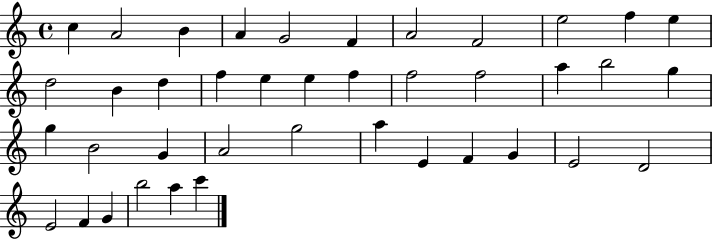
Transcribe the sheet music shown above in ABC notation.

X:1
T:
M:C
L:1/8
K:C
c2 A4 B2 | A2 G4 F2 | A4 F4 | e4 f2 e2 |
d4 B2 d2 | f2 e2 e2 f2 | f4 f4 | a2 b4 g2 |
g2 B4 G2 | A4 g4 | a2 E2 F2 G2 | E4 D4 |
E4 F2 G2 | b4 a2 c'2 |]